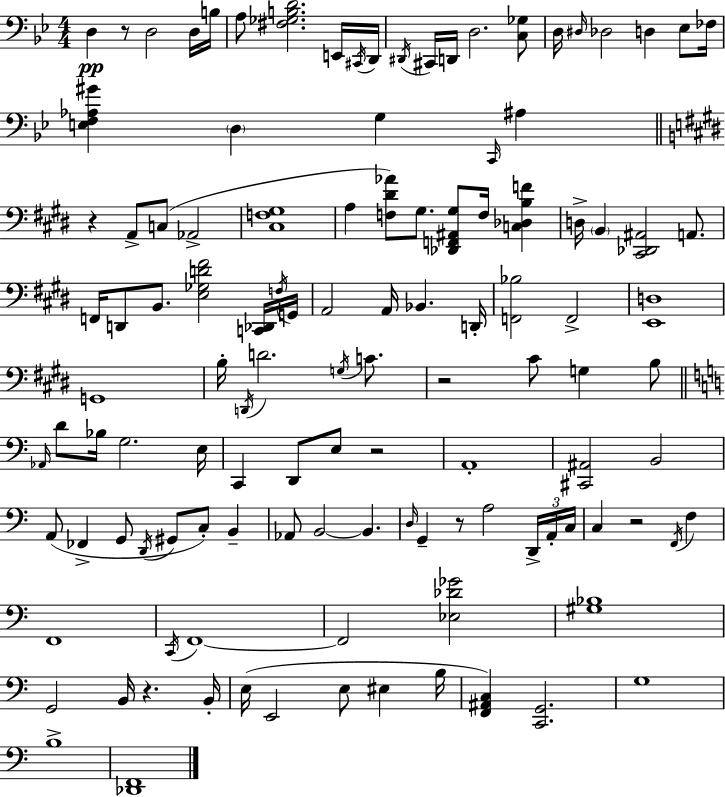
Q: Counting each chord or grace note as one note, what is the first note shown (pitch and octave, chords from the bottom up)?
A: D3